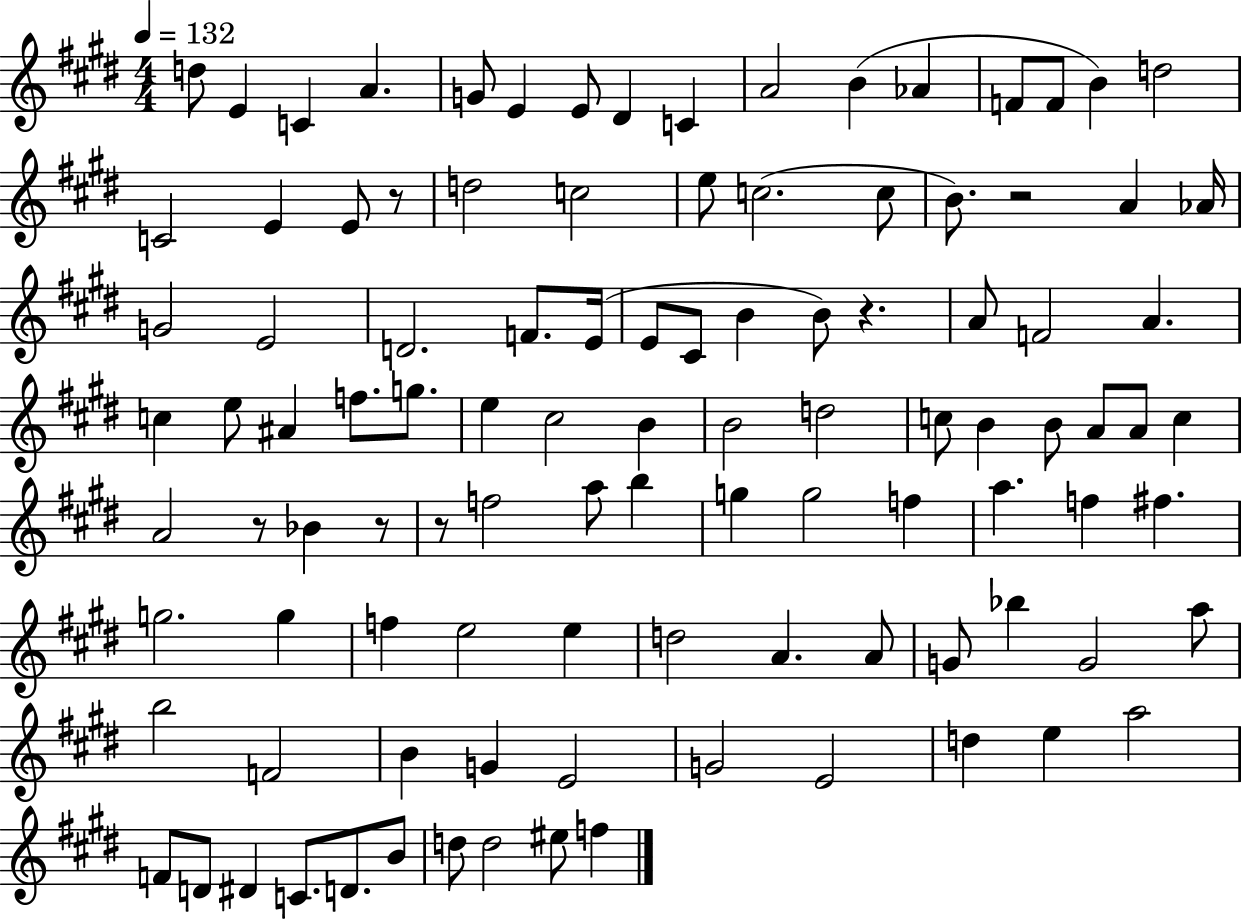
X:1
T:
M:4/4
L:1/8
Q:1/4=132
K:E
=d E2 =C2 A3 | =G E2 E D2 =C2 | A4 (B2 _A2 | =F =F B2) =d4 |
=C4 E2 E z | =d4 =c4 | e (=c6 =c | B3/2) z4 A2 _A/2 |
=G4 E4 | =D6 =F3/2 (E/2 | E C B2 B) z3 | A =F4 A3 |
=c2 e ^A2 =f3/2 =g3/2 | e2 c4 B2 | B4 =d4 | =c B2 B A A =c2 |
A4 z _B2 z | z =f4 a b2 | =g2 =g4 =f2 | a3 =f2 ^f3 |
=g6 =g2 | =f2 e4 e2 | =d4 A3 A | =G _b2 =G4 a |
b4 =F4 | B2 =G2 E4 | =G4 E4 | =d2 e2 a4 |
=F =D ^D2 =C3/2 =D3/2 B | =d =d4 ^e =f2 |]